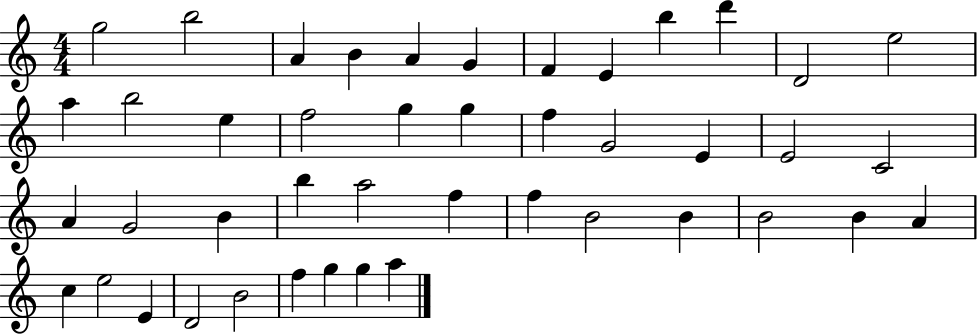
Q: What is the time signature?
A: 4/4